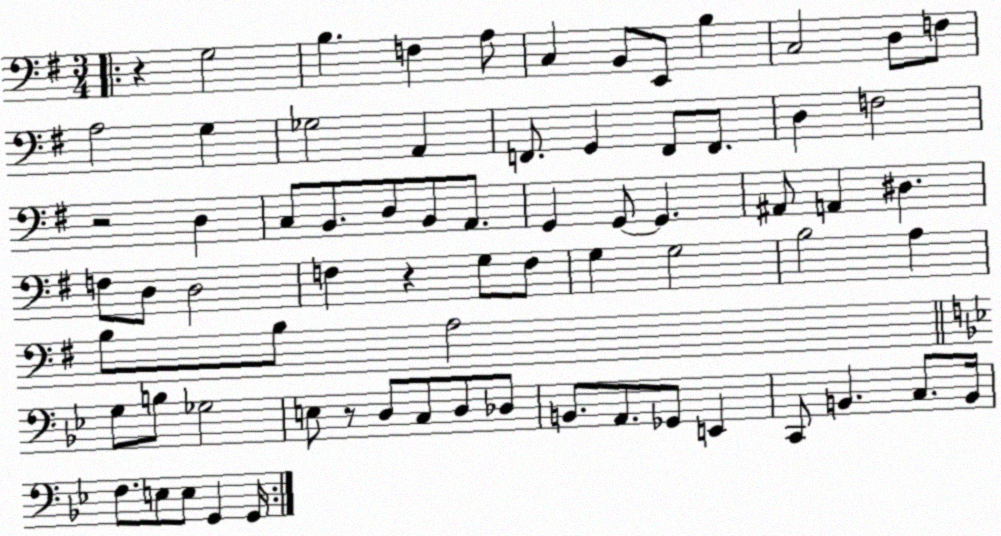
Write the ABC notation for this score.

X:1
T:
M:3/4
L:1/8
K:G clef=bass
|: z2 G,4 | B,3 =F,2 A, | C,2 B,, E,, B,2 | C,4 D, =F, |
A,4 G,2 | _G,4 A,,2 | =F,,3/2 G,,2 =F,, =F,,3/2 | D,2 =F,4 |
z4 D,2 | C, B,,3/2 D, B,, A,,3/2 | G,,2 G,,- G,,3 | ^A,, =A,,2 ^D,3 |
=F, D, D,4 | =F,2 z2 G, =F, | G,2 G,4 | B,4 A,2 |
B, B, A,4 ||
K:Bb clef=bass
G, =B, _G,4 | =E, z D, C, D, _D, | =B,,3/2 A,,3/2 _G,, =E,,2 | C,, =B,,3 C,3/2 =B,,/2 |
F,3/2 =E, =E, G,,2 G,,/2 :|